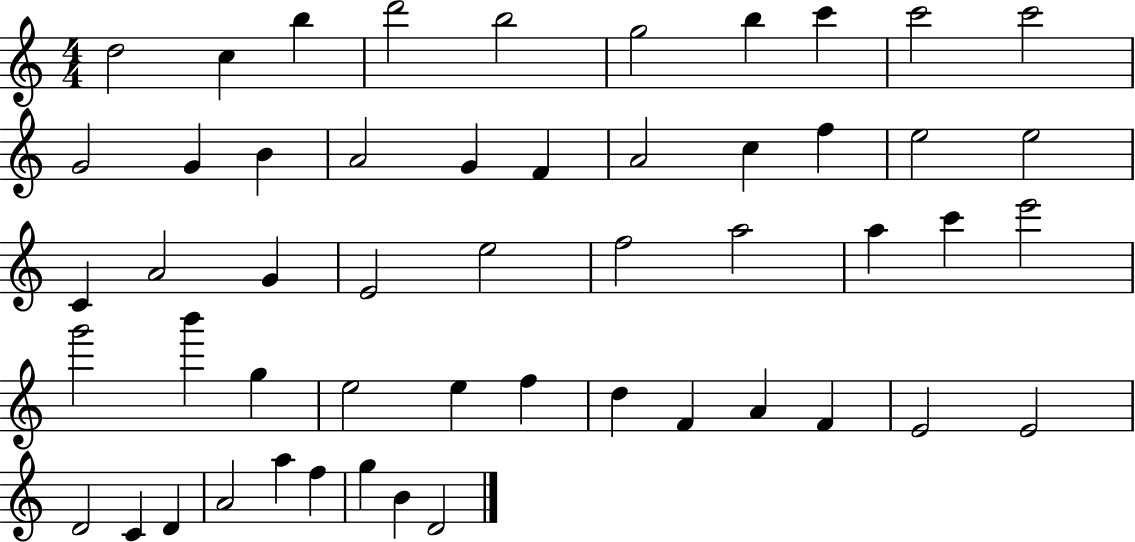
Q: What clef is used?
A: treble